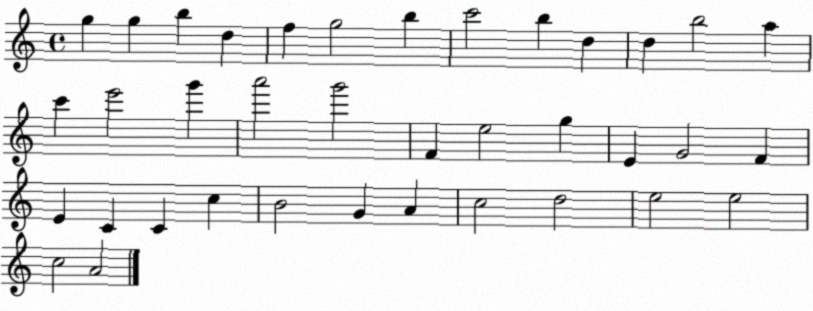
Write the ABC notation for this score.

X:1
T:
M:C
L:1/8
K:C
g2 g2 b2 d2 | f2 g4 b2 | c'4 b2 d2 | d2 b4 a2 |
c'2 e'4 g'2 | a'4 g'4 | F2 e4 g2 | E2 G4 F2 |
E2 C2 C2 c2 | B4 G2 A2 | c4 d4 | e4 e4 |
c4 A4 |]